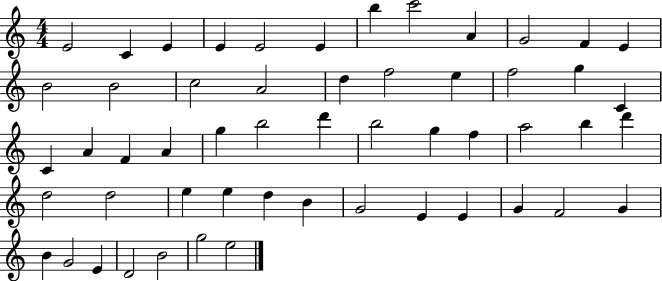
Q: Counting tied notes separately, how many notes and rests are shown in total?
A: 54